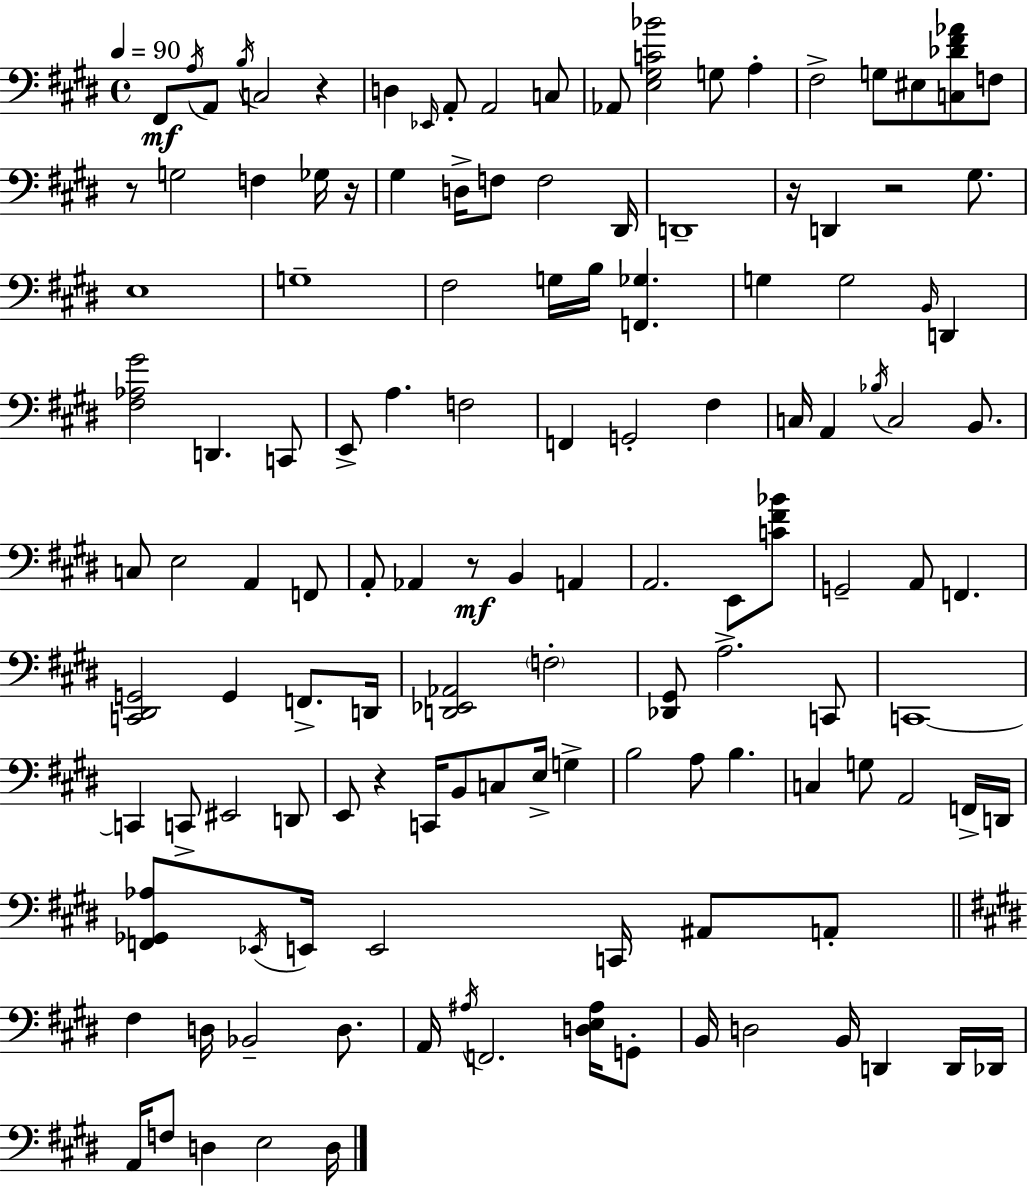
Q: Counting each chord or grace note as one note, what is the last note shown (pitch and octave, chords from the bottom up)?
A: D3